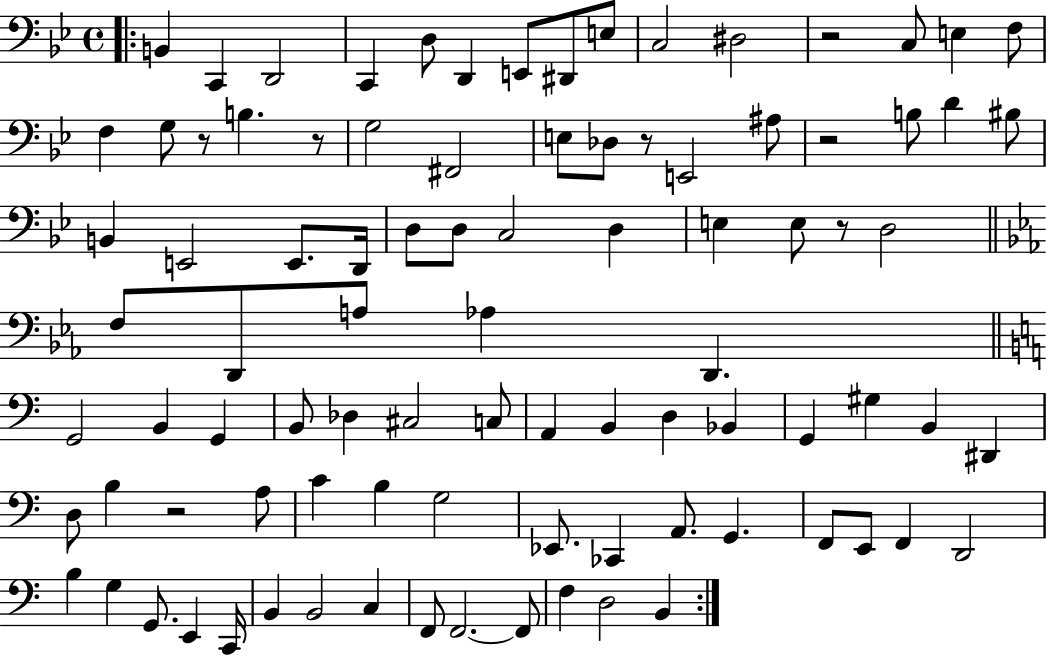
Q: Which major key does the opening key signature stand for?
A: Bb major